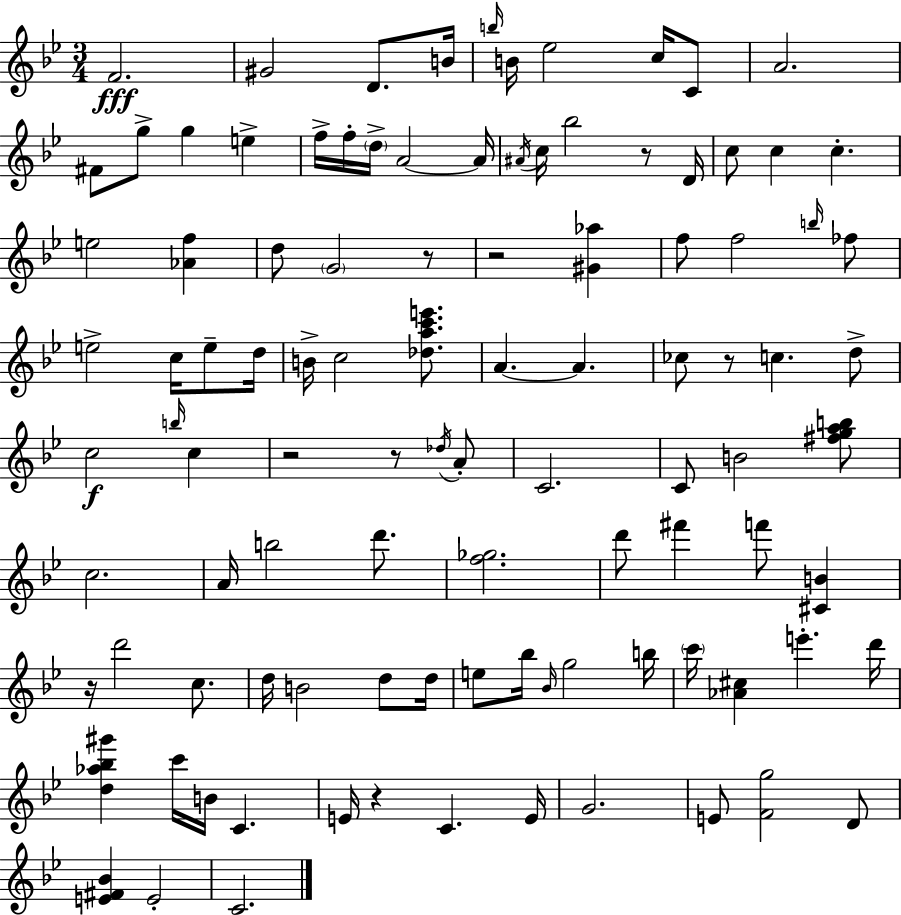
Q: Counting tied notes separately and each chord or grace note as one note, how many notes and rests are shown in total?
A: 102